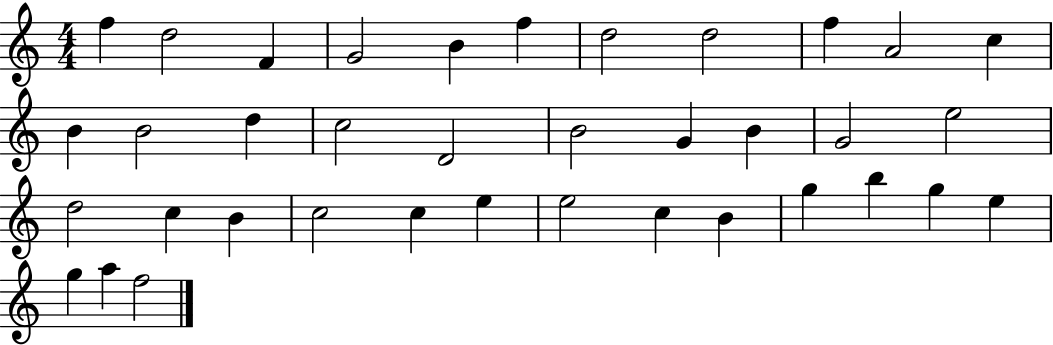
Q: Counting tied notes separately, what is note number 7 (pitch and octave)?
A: D5